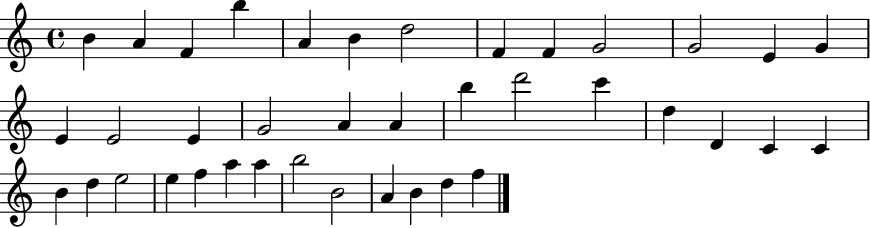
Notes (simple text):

B4/q A4/q F4/q B5/q A4/q B4/q D5/h F4/q F4/q G4/h G4/h E4/q G4/q E4/q E4/h E4/q G4/h A4/q A4/q B5/q D6/h C6/q D5/q D4/q C4/q C4/q B4/q D5/q E5/h E5/q F5/q A5/q A5/q B5/h B4/h A4/q B4/q D5/q F5/q